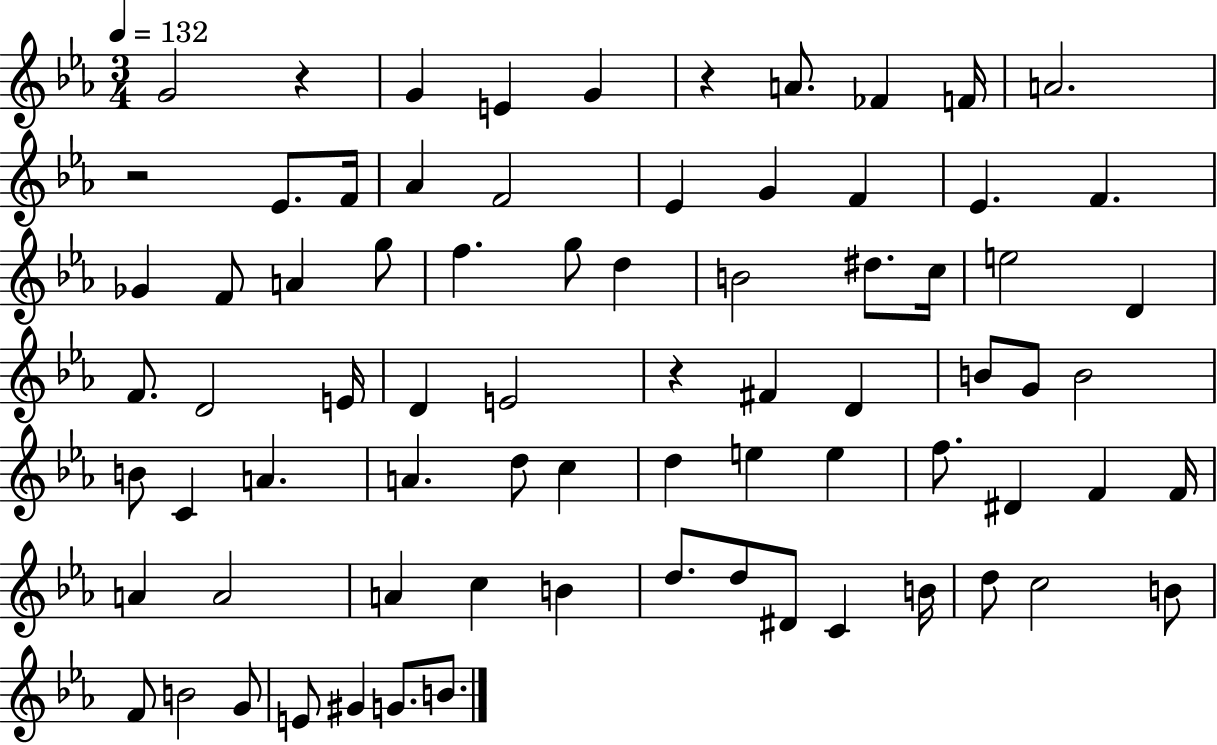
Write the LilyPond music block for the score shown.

{
  \clef treble
  \numericTimeSignature
  \time 3/4
  \key ees \major
  \tempo 4 = 132
  g'2 r4 | g'4 e'4 g'4 | r4 a'8. fes'4 f'16 | a'2. | \break r2 ees'8. f'16 | aes'4 f'2 | ees'4 g'4 f'4 | ees'4. f'4. | \break ges'4 f'8 a'4 g''8 | f''4. g''8 d''4 | b'2 dis''8. c''16 | e''2 d'4 | \break f'8. d'2 e'16 | d'4 e'2 | r4 fis'4 d'4 | b'8 g'8 b'2 | \break b'8 c'4 a'4. | a'4. d''8 c''4 | d''4 e''4 e''4 | f''8. dis'4 f'4 f'16 | \break a'4 a'2 | a'4 c''4 b'4 | d''8. d''8 dis'8 c'4 b'16 | d''8 c''2 b'8 | \break f'8 b'2 g'8 | e'8 gis'4 g'8. b'8. | \bar "|."
}